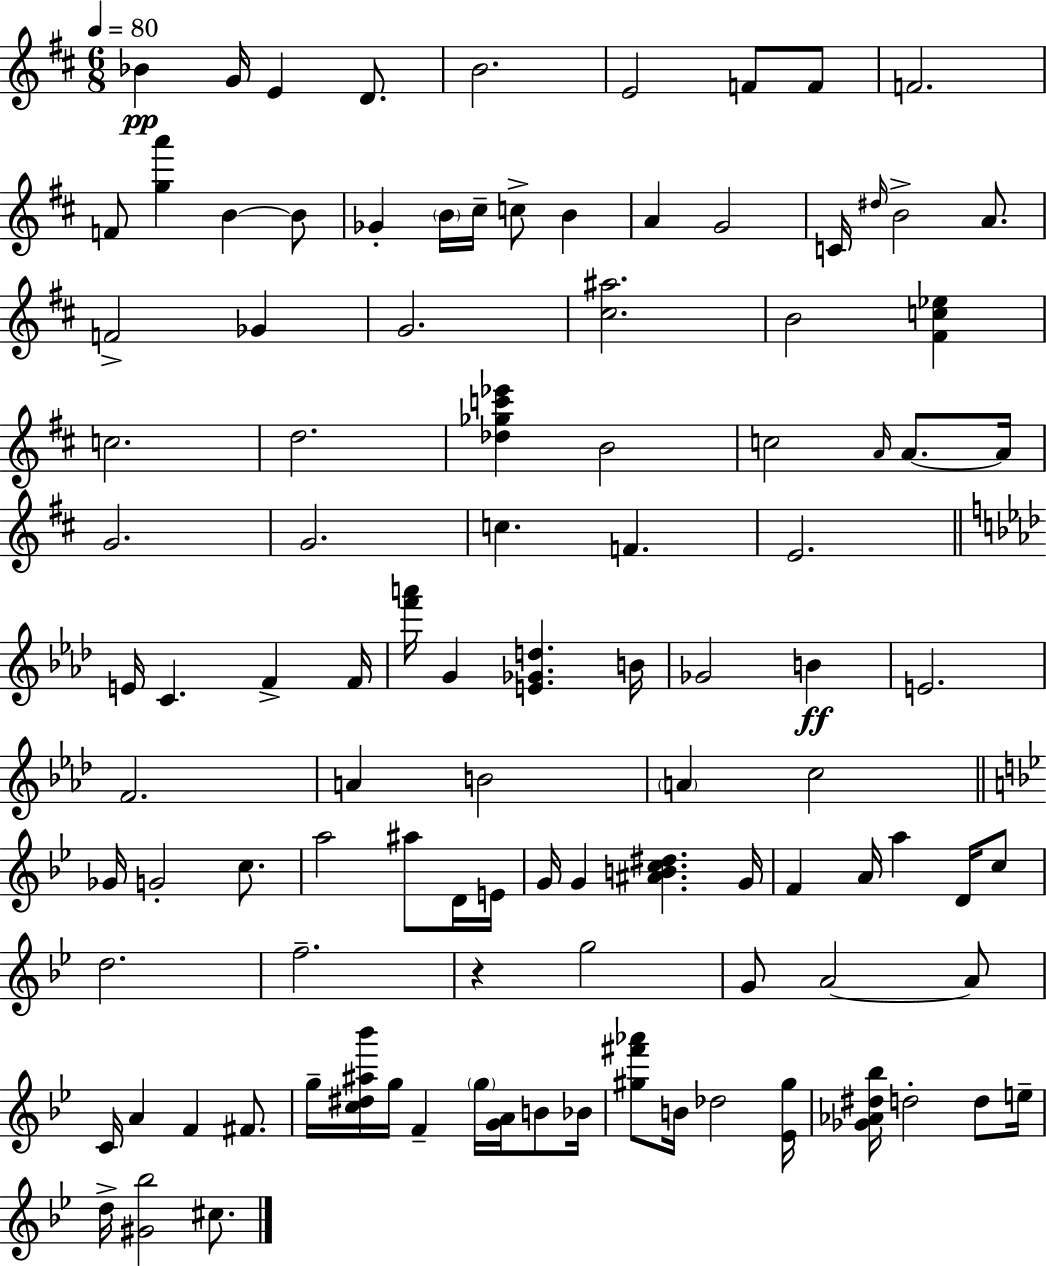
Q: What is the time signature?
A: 6/8